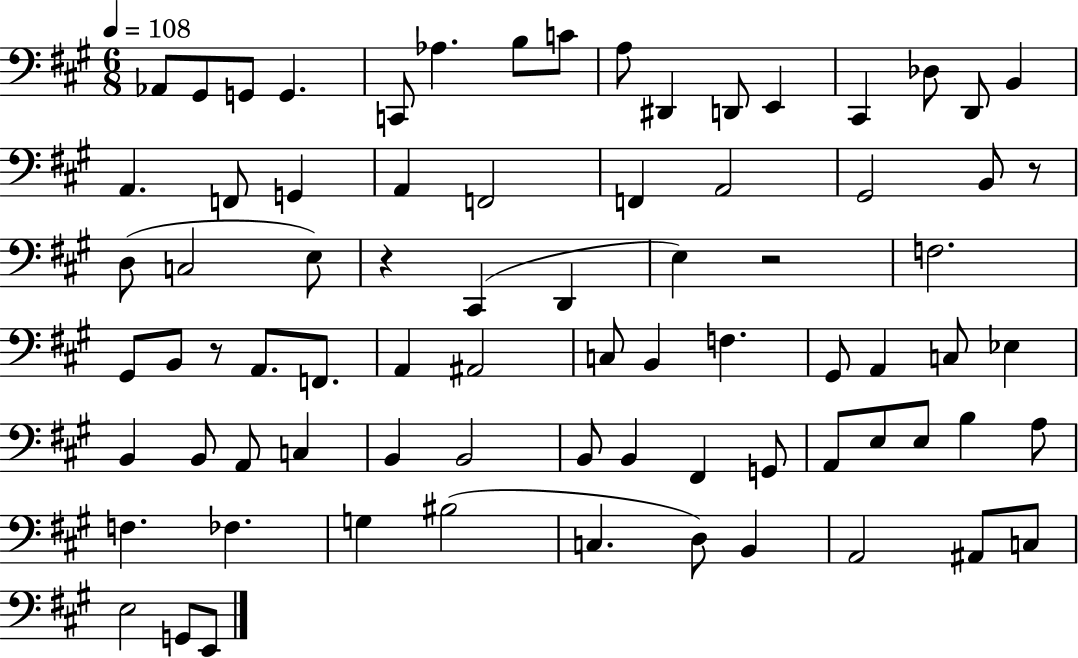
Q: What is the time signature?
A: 6/8